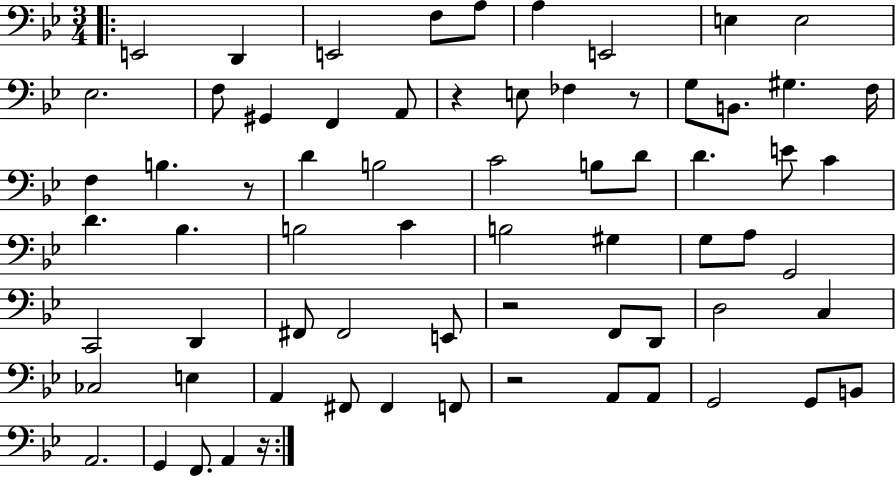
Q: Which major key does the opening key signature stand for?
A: Bb major